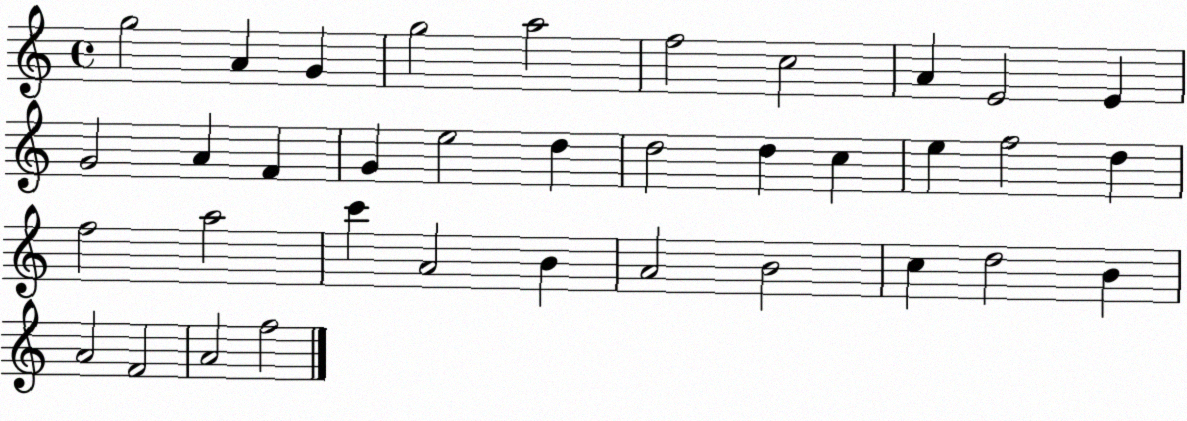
X:1
T:
M:C
L:1/8
K:C
g4 A2 G2 | g4 a4 | f4 c4 | A2 E4 E2 |
G4 A2 F2 | G2 e4 d2 | d4 d2 c2 | e2 f4 d2 |
f4 a4 | c'2 A4 B2 | A4 B4 | c2 d4 B2 |
A4 F4 | A4 f4 |]